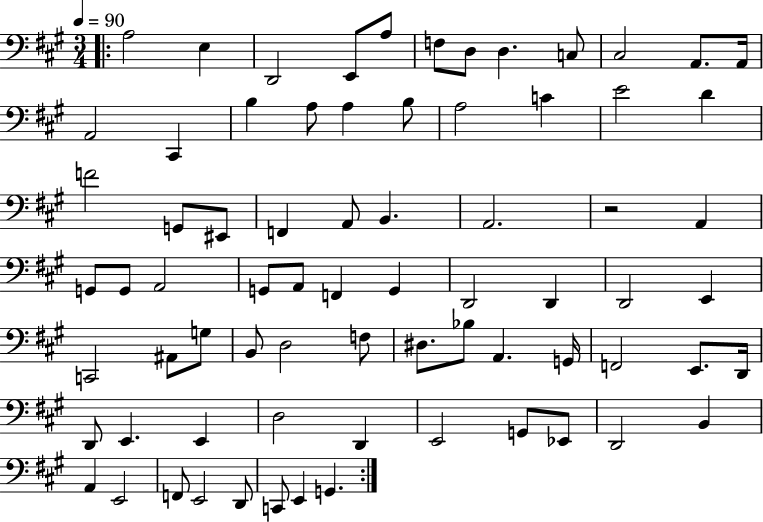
A3/h E3/q D2/h E2/e A3/e F3/e D3/e D3/q. C3/e C#3/h A2/e. A2/s A2/h C#2/q B3/q A3/e A3/q B3/e A3/h C4/q E4/h D4/q F4/h G2/e E#2/e F2/q A2/e B2/q. A2/h. R/h A2/q G2/e G2/e A2/h G2/e A2/e F2/q G2/q D2/h D2/q D2/h E2/q C2/h A#2/e G3/e B2/e D3/h F3/e D#3/e. Bb3/e A2/q. G2/s F2/h E2/e. D2/s D2/e E2/q. E2/q D3/h D2/q E2/h G2/e Eb2/e D2/h B2/q A2/q E2/h F2/e E2/h D2/e C2/e E2/q G2/q.